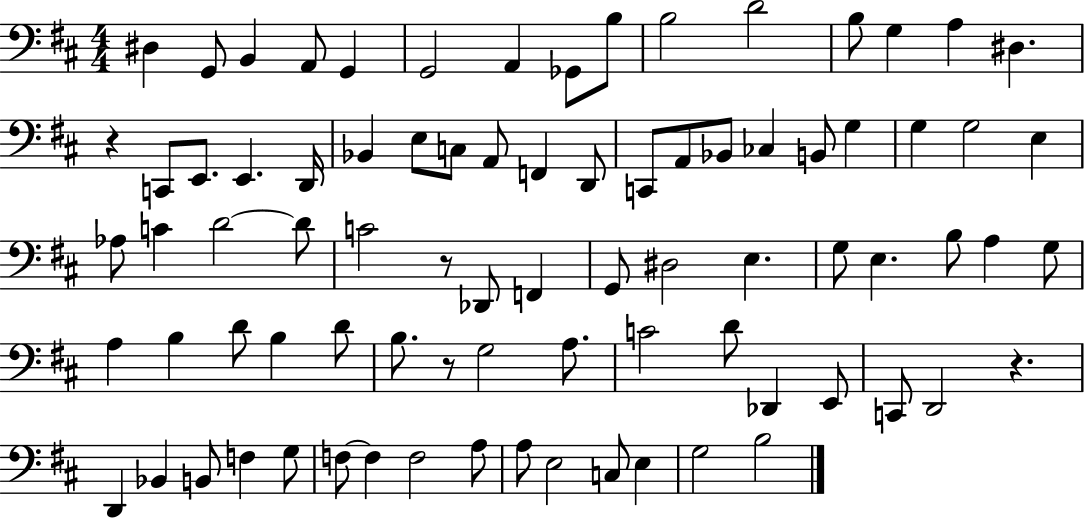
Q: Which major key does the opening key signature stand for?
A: D major